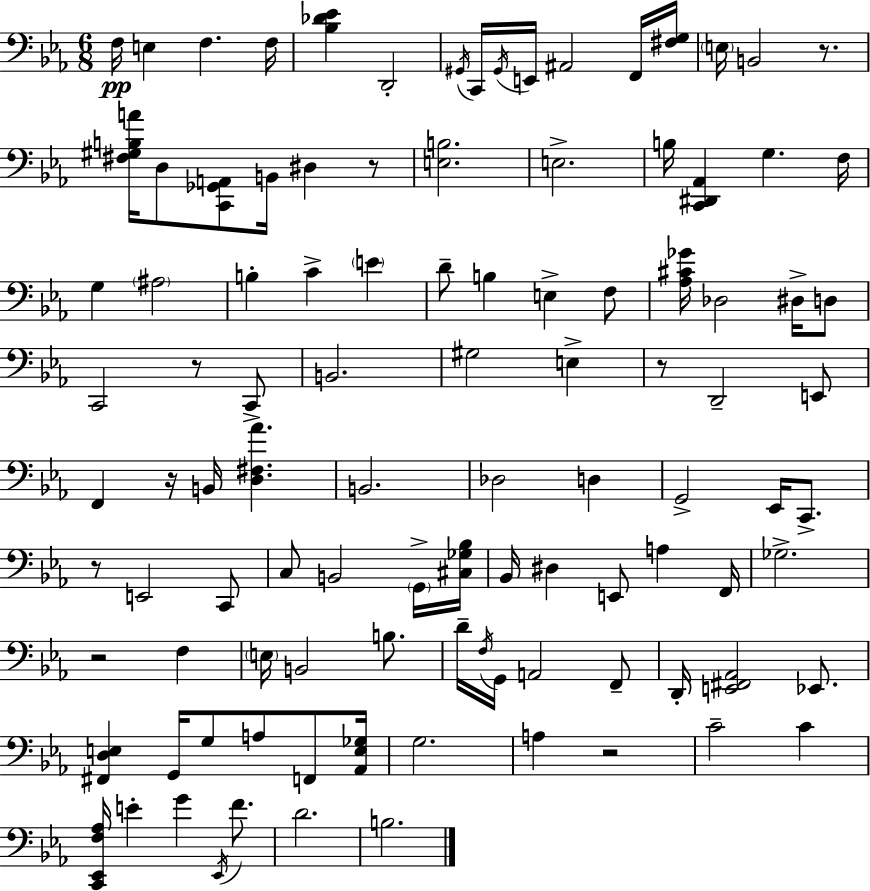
X:1
T:
M:6/8
L:1/8
K:Eb clef=bass
!pp!F,/2 =E,2 F,3 F,/2 | [B,_DE]2 .=D,,4 | {/^G,,/2} C,,/2 {/^G,,/2} =E,,/2 ^A,,4 F,,/2 [^F,=G,]/2 | =E,/2 =B,,4 z3/2 |
[^F,^G,=B,=A]/2 D, [C,,_G,,=A,,] =B,,/2 ^D,2 z | [=E,=B,]6 | !accent!=E,6 | =B,/2 [C,,^D,,A,,]2 G,3 F,/2 |
G,2 ^A,4 | .=B,2 !accent!C2 =E2 | !tenuto!D =B,2 !accent!=E,2 F, | [A,^C_G]/2 _D,4 !accent!^D,/2 =D, |
C,,4 z !accent!C,, | =B,,6 | ^G,4 !accent!=E,2 | z !tenuto!D,,4 =E,, |
F,,2 z/2 =B,,/2 [D,^F,A]3 | =B,,6 | _D,4 =D,2 | !accent!G,,4 E,,/2 !accent!C,,3/2 |
z =E,,4 C,, | C, =B,,4 !accent!G,,/2 [^C,_G,_B,]/2 | B,,/2 ^D,2 =E,, =A,2 F,,/2 | !accent!_G,6 |
z4 F,2 | =E,/2 =B,,4 =B,3/2 | !tenuto!D/2 {/F,/2} G,,/2 =A,,4 !tenuto!F,, | .D,,/2 [=E,,^F,,A,,]4 _E,,3/2 |
[^F,,D,=E,]2 G,,/2 G, =A, =F,, [_A,,=E,_G,]/2 | G,6 | =A,2 z4 | !tenuto!C4 C2 |
[C,,E,,F,A,]/2 .=E2 G2 {/_E,,/2} F3/2 | D6 | =B,6 |]